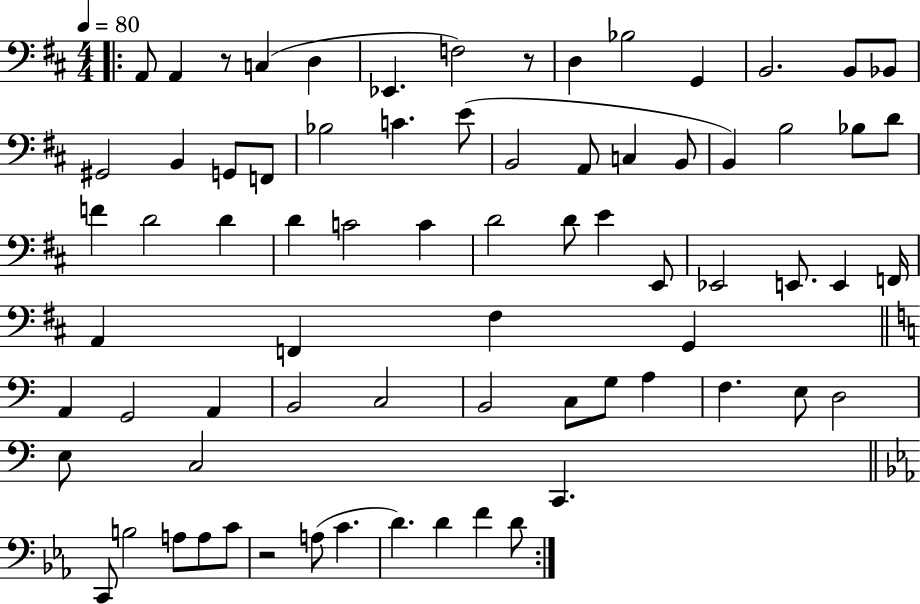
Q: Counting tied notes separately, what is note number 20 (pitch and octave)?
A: B2